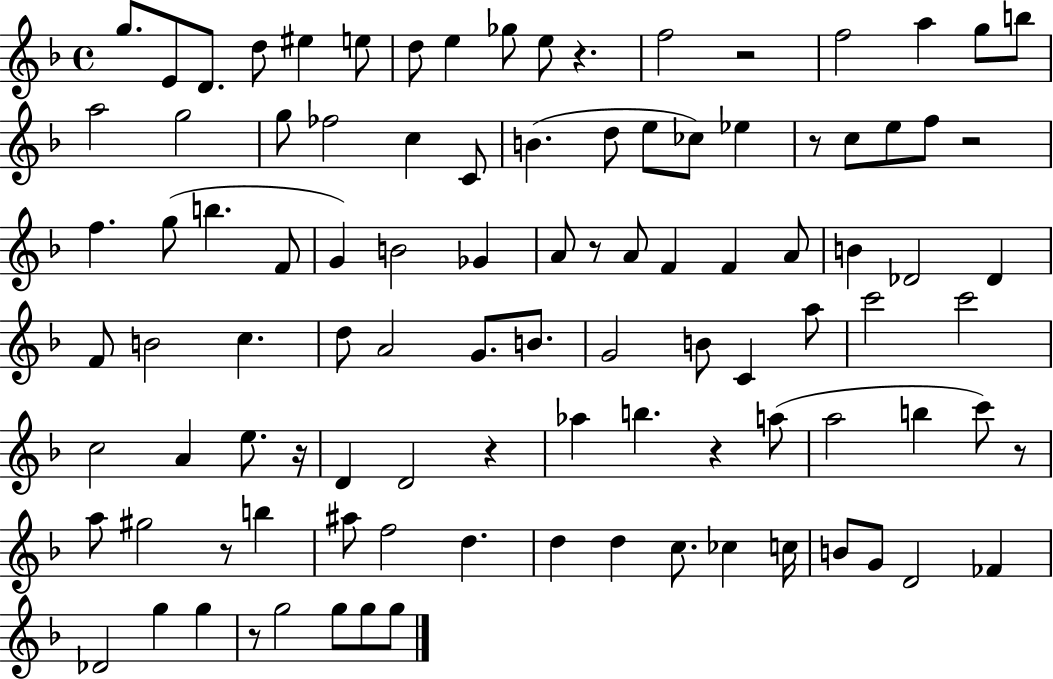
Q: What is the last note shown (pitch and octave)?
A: G5